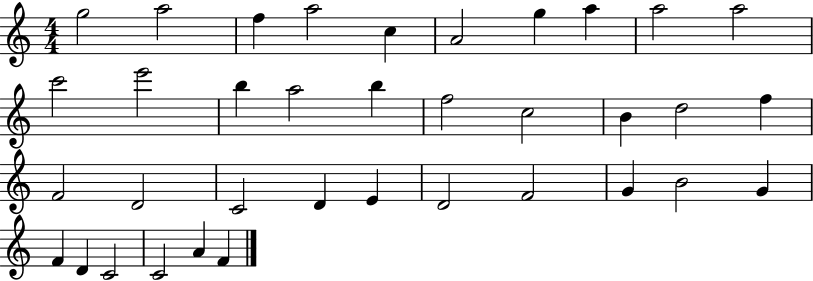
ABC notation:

X:1
T:
M:4/4
L:1/8
K:C
g4 a4 | f2 a4 c2 | A4 g2 a2 | a4 a4 |
c'4 e'4 | b2 a4 b2 | f4 c4 | B2 d4 f2 |
F4 D4 | C4 D2 E2 | D4 F4 | G2 B4 G2 |
F2 D2 C4 | C4 A2 F2 |]